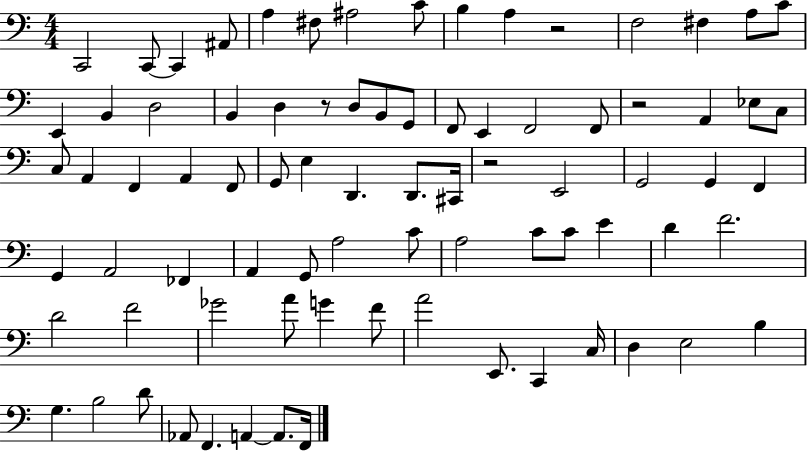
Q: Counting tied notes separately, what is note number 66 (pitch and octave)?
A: C3